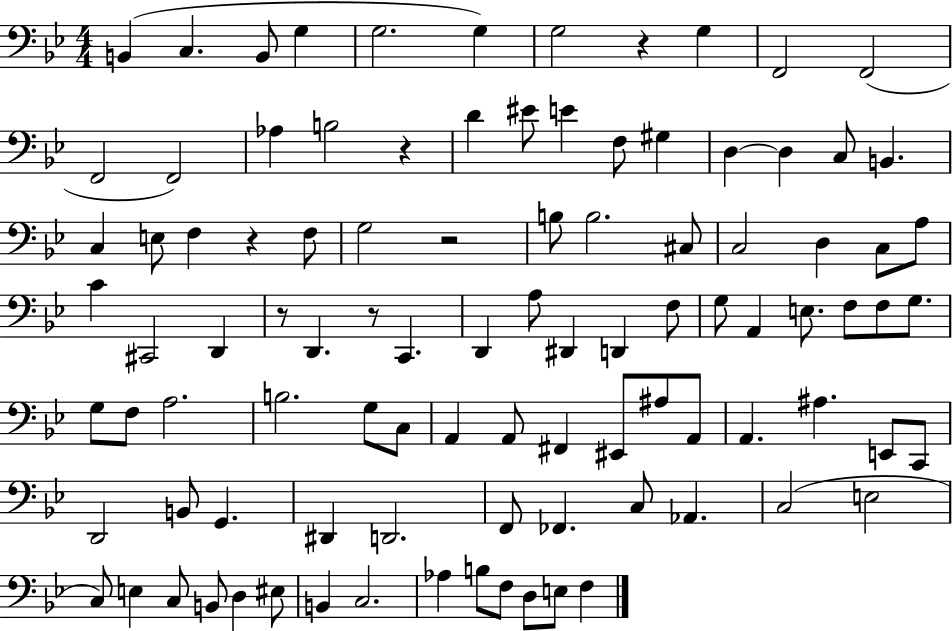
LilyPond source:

{
  \clef bass
  \numericTimeSignature
  \time 4/4
  \key bes \major
  b,4( c4. b,8 g4 | g2. g4) | g2 r4 g4 | f,2 f,2( | \break f,2 f,2) | aes4 b2 r4 | d'4 eis'8 e'4 f8 gis4 | d4~ d4 c8 b,4. | \break c4 e8 f4 r4 f8 | g2 r2 | b8 b2. cis8 | c2 d4 c8 a8 | \break c'4 cis,2 d,4 | r8 d,4. r8 c,4. | d,4 a8 dis,4 d,4 f8 | g8 a,4 e8. f8 f8 g8. | \break g8 f8 a2. | b2. g8 c8 | a,4 a,8 fis,4 eis,8 ais8 a,8 | a,4. ais4. e,8 c,8 | \break d,2 b,8 g,4. | dis,4 d,2. | f,8 fes,4. c8 aes,4. | c2( e2 | \break c8) e4 c8 b,8 d4 eis8 | b,4 c2. | aes4 b8 f8 d8 e8 f4 | \bar "|."
}